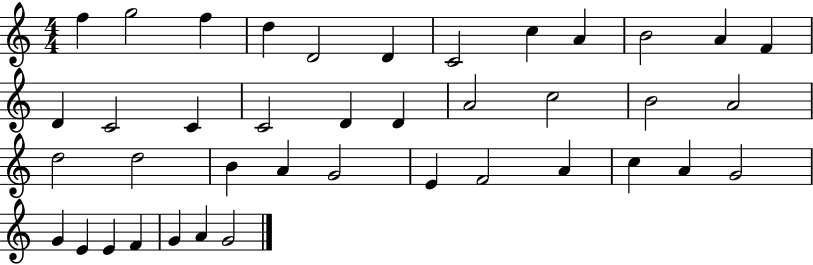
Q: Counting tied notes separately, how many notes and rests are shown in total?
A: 40